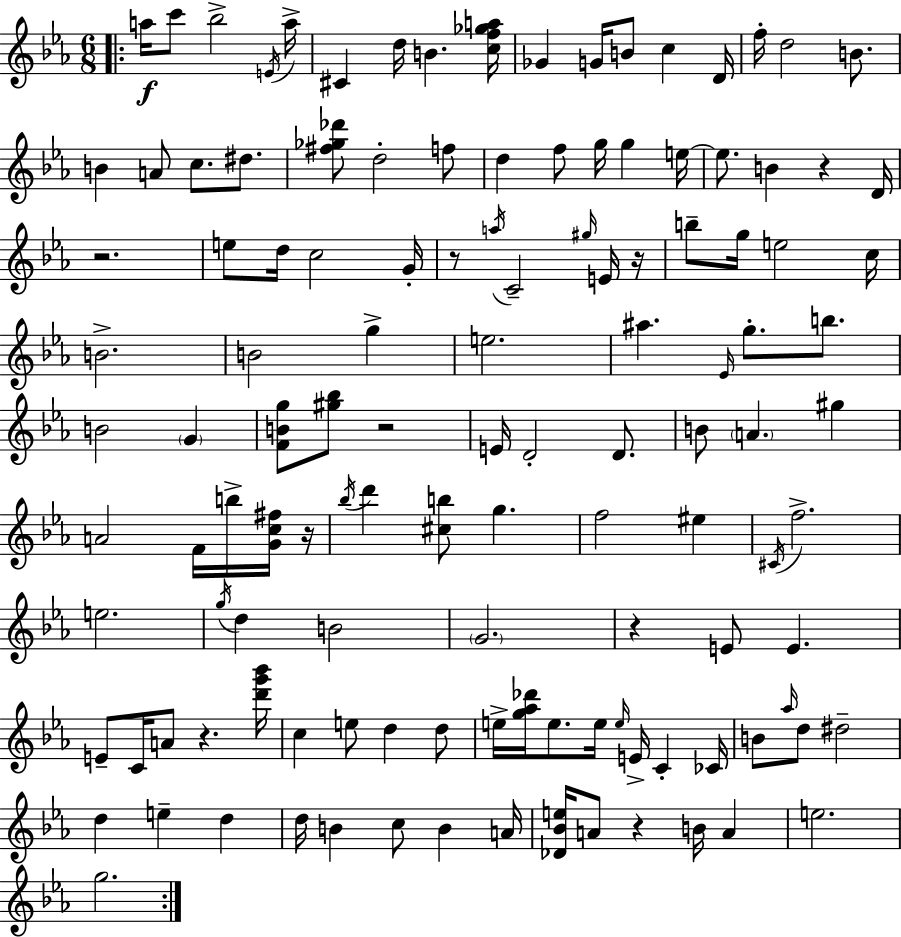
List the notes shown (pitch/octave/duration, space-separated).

A5/s C6/e Bb5/h {E4/s} A5/s C#4/q D5/s B4/q. [C5,F5,Gb5,A5]/s Gb4/q G4/s B4/e C5/q D4/s F5/s D5/h B4/e. B4/q A4/e C5/e. D#5/e. [F#5,Gb5,Db6]/e D5/h F5/e D5/q F5/e G5/s G5/q E5/s E5/e. B4/q R/q D4/s R/h. E5/e D5/s C5/h G4/s R/e {A5/s} C4/h {G#5/s} E4/s R/s B5/e G5/s E5/h C5/s B4/h. B4/h G5/q E5/h. A#5/q. {Eb4/s} G5/e. B5/e. B4/h G4/q [F4,B4,G5]/e [G#5,Bb5]/e R/h E4/s D4/h D4/e. B4/e A4/q. G#5/q A4/h F4/s B5/s [G4,C5,F#5]/s R/s {Bb5/s} D6/q [C#5,B5]/e G5/q. F5/h E#5/q {C#4/s} F5/h. E5/h. {G5/s} D5/q B4/h G4/h. R/q E4/e E4/q. E4/e C4/s A4/e R/q. [D6,G6,Bb6]/s C5/q E5/e D5/q D5/e E5/s [G5,Ab5,Db6]/s E5/e. E5/s {E5/s} E4/s C4/q Cb4/s B4/e {Ab5/s} D5/e D#5/h D5/q E5/q D5/q D5/s B4/q C5/e B4/q A4/s [Db4,Bb4,E5]/s A4/e R/q B4/s A4/q E5/h. G5/h.